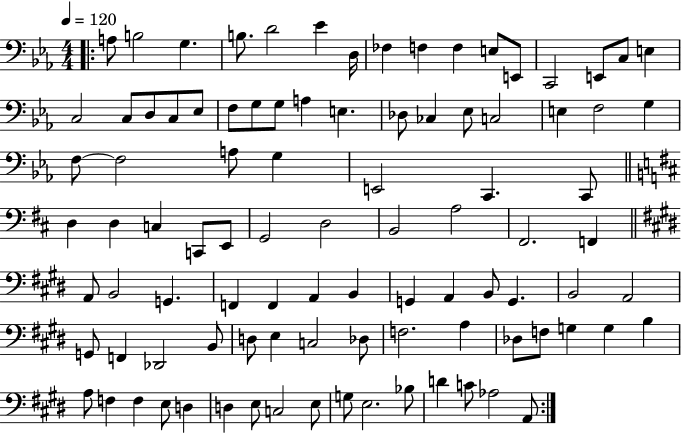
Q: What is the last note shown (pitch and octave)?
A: A2